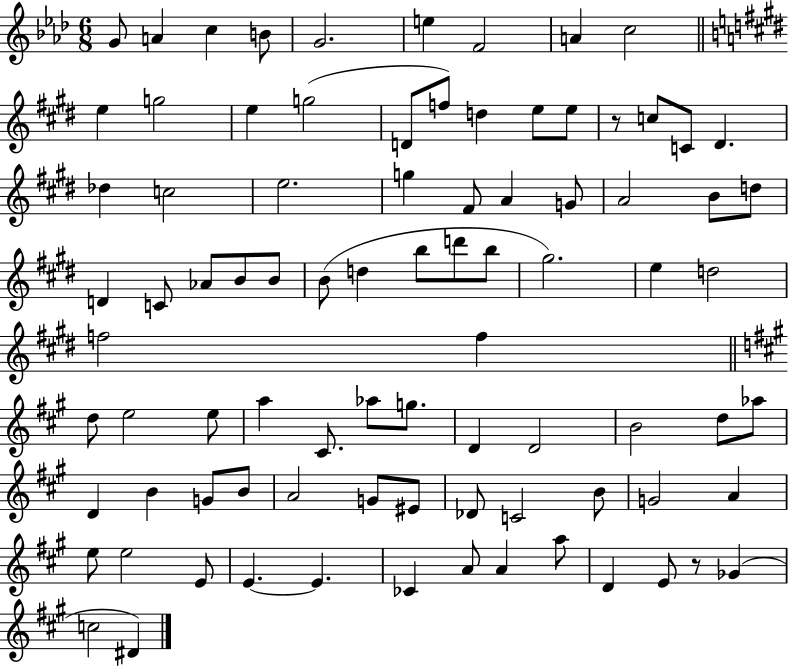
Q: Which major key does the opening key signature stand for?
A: Ab major